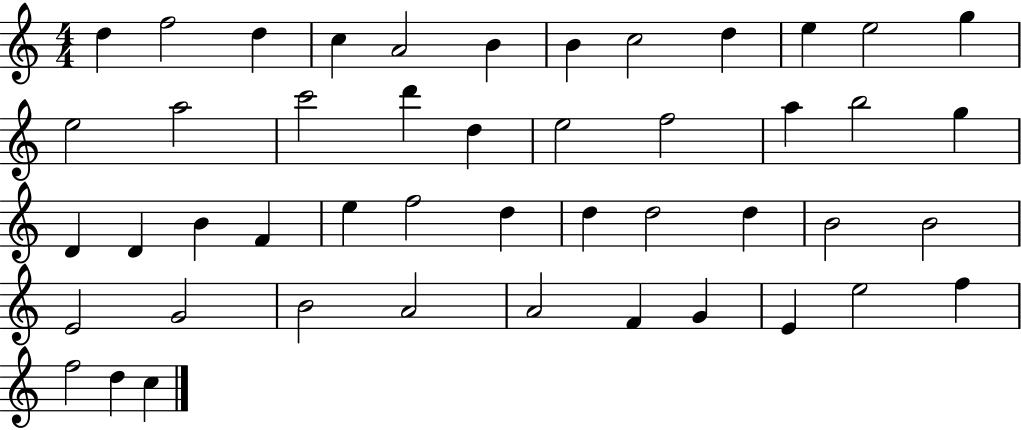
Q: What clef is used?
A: treble